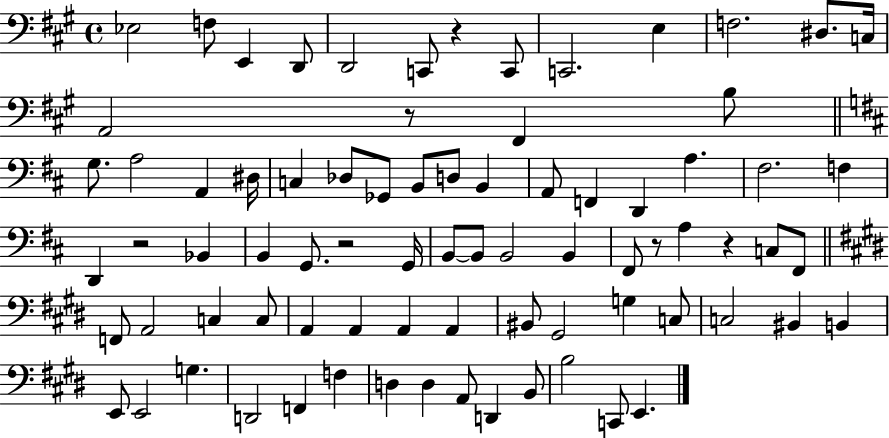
Eb3/h F3/e E2/q D2/e D2/h C2/e R/q C2/e C2/h. E3/q F3/h. D#3/e. C3/s A2/h R/e F#2/q B3/e G3/e. A3/h A2/q D#3/s C3/q Db3/e Gb2/e B2/e D3/e B2/q A2/e F2/q D2/q A3/q. F#3/h. F3/q D2/q R/h Bb2/q B2/q G2/e. R/h G2/s B2/e B2/e B2/h B2/q F#2/e R/e A3/q R/q C3/e F#2/e F2/e A2/h C3/q C3/e A2/q A2/q A2/q A2/q B#2/e G#2/h G3/q C3/e C3/h B#2/q B2/q E2/e E2/h G3/q. D2/h F2/q F3/q D3/q D3/q A2/e D2/q B2/e B3/h C2/e E2/q.